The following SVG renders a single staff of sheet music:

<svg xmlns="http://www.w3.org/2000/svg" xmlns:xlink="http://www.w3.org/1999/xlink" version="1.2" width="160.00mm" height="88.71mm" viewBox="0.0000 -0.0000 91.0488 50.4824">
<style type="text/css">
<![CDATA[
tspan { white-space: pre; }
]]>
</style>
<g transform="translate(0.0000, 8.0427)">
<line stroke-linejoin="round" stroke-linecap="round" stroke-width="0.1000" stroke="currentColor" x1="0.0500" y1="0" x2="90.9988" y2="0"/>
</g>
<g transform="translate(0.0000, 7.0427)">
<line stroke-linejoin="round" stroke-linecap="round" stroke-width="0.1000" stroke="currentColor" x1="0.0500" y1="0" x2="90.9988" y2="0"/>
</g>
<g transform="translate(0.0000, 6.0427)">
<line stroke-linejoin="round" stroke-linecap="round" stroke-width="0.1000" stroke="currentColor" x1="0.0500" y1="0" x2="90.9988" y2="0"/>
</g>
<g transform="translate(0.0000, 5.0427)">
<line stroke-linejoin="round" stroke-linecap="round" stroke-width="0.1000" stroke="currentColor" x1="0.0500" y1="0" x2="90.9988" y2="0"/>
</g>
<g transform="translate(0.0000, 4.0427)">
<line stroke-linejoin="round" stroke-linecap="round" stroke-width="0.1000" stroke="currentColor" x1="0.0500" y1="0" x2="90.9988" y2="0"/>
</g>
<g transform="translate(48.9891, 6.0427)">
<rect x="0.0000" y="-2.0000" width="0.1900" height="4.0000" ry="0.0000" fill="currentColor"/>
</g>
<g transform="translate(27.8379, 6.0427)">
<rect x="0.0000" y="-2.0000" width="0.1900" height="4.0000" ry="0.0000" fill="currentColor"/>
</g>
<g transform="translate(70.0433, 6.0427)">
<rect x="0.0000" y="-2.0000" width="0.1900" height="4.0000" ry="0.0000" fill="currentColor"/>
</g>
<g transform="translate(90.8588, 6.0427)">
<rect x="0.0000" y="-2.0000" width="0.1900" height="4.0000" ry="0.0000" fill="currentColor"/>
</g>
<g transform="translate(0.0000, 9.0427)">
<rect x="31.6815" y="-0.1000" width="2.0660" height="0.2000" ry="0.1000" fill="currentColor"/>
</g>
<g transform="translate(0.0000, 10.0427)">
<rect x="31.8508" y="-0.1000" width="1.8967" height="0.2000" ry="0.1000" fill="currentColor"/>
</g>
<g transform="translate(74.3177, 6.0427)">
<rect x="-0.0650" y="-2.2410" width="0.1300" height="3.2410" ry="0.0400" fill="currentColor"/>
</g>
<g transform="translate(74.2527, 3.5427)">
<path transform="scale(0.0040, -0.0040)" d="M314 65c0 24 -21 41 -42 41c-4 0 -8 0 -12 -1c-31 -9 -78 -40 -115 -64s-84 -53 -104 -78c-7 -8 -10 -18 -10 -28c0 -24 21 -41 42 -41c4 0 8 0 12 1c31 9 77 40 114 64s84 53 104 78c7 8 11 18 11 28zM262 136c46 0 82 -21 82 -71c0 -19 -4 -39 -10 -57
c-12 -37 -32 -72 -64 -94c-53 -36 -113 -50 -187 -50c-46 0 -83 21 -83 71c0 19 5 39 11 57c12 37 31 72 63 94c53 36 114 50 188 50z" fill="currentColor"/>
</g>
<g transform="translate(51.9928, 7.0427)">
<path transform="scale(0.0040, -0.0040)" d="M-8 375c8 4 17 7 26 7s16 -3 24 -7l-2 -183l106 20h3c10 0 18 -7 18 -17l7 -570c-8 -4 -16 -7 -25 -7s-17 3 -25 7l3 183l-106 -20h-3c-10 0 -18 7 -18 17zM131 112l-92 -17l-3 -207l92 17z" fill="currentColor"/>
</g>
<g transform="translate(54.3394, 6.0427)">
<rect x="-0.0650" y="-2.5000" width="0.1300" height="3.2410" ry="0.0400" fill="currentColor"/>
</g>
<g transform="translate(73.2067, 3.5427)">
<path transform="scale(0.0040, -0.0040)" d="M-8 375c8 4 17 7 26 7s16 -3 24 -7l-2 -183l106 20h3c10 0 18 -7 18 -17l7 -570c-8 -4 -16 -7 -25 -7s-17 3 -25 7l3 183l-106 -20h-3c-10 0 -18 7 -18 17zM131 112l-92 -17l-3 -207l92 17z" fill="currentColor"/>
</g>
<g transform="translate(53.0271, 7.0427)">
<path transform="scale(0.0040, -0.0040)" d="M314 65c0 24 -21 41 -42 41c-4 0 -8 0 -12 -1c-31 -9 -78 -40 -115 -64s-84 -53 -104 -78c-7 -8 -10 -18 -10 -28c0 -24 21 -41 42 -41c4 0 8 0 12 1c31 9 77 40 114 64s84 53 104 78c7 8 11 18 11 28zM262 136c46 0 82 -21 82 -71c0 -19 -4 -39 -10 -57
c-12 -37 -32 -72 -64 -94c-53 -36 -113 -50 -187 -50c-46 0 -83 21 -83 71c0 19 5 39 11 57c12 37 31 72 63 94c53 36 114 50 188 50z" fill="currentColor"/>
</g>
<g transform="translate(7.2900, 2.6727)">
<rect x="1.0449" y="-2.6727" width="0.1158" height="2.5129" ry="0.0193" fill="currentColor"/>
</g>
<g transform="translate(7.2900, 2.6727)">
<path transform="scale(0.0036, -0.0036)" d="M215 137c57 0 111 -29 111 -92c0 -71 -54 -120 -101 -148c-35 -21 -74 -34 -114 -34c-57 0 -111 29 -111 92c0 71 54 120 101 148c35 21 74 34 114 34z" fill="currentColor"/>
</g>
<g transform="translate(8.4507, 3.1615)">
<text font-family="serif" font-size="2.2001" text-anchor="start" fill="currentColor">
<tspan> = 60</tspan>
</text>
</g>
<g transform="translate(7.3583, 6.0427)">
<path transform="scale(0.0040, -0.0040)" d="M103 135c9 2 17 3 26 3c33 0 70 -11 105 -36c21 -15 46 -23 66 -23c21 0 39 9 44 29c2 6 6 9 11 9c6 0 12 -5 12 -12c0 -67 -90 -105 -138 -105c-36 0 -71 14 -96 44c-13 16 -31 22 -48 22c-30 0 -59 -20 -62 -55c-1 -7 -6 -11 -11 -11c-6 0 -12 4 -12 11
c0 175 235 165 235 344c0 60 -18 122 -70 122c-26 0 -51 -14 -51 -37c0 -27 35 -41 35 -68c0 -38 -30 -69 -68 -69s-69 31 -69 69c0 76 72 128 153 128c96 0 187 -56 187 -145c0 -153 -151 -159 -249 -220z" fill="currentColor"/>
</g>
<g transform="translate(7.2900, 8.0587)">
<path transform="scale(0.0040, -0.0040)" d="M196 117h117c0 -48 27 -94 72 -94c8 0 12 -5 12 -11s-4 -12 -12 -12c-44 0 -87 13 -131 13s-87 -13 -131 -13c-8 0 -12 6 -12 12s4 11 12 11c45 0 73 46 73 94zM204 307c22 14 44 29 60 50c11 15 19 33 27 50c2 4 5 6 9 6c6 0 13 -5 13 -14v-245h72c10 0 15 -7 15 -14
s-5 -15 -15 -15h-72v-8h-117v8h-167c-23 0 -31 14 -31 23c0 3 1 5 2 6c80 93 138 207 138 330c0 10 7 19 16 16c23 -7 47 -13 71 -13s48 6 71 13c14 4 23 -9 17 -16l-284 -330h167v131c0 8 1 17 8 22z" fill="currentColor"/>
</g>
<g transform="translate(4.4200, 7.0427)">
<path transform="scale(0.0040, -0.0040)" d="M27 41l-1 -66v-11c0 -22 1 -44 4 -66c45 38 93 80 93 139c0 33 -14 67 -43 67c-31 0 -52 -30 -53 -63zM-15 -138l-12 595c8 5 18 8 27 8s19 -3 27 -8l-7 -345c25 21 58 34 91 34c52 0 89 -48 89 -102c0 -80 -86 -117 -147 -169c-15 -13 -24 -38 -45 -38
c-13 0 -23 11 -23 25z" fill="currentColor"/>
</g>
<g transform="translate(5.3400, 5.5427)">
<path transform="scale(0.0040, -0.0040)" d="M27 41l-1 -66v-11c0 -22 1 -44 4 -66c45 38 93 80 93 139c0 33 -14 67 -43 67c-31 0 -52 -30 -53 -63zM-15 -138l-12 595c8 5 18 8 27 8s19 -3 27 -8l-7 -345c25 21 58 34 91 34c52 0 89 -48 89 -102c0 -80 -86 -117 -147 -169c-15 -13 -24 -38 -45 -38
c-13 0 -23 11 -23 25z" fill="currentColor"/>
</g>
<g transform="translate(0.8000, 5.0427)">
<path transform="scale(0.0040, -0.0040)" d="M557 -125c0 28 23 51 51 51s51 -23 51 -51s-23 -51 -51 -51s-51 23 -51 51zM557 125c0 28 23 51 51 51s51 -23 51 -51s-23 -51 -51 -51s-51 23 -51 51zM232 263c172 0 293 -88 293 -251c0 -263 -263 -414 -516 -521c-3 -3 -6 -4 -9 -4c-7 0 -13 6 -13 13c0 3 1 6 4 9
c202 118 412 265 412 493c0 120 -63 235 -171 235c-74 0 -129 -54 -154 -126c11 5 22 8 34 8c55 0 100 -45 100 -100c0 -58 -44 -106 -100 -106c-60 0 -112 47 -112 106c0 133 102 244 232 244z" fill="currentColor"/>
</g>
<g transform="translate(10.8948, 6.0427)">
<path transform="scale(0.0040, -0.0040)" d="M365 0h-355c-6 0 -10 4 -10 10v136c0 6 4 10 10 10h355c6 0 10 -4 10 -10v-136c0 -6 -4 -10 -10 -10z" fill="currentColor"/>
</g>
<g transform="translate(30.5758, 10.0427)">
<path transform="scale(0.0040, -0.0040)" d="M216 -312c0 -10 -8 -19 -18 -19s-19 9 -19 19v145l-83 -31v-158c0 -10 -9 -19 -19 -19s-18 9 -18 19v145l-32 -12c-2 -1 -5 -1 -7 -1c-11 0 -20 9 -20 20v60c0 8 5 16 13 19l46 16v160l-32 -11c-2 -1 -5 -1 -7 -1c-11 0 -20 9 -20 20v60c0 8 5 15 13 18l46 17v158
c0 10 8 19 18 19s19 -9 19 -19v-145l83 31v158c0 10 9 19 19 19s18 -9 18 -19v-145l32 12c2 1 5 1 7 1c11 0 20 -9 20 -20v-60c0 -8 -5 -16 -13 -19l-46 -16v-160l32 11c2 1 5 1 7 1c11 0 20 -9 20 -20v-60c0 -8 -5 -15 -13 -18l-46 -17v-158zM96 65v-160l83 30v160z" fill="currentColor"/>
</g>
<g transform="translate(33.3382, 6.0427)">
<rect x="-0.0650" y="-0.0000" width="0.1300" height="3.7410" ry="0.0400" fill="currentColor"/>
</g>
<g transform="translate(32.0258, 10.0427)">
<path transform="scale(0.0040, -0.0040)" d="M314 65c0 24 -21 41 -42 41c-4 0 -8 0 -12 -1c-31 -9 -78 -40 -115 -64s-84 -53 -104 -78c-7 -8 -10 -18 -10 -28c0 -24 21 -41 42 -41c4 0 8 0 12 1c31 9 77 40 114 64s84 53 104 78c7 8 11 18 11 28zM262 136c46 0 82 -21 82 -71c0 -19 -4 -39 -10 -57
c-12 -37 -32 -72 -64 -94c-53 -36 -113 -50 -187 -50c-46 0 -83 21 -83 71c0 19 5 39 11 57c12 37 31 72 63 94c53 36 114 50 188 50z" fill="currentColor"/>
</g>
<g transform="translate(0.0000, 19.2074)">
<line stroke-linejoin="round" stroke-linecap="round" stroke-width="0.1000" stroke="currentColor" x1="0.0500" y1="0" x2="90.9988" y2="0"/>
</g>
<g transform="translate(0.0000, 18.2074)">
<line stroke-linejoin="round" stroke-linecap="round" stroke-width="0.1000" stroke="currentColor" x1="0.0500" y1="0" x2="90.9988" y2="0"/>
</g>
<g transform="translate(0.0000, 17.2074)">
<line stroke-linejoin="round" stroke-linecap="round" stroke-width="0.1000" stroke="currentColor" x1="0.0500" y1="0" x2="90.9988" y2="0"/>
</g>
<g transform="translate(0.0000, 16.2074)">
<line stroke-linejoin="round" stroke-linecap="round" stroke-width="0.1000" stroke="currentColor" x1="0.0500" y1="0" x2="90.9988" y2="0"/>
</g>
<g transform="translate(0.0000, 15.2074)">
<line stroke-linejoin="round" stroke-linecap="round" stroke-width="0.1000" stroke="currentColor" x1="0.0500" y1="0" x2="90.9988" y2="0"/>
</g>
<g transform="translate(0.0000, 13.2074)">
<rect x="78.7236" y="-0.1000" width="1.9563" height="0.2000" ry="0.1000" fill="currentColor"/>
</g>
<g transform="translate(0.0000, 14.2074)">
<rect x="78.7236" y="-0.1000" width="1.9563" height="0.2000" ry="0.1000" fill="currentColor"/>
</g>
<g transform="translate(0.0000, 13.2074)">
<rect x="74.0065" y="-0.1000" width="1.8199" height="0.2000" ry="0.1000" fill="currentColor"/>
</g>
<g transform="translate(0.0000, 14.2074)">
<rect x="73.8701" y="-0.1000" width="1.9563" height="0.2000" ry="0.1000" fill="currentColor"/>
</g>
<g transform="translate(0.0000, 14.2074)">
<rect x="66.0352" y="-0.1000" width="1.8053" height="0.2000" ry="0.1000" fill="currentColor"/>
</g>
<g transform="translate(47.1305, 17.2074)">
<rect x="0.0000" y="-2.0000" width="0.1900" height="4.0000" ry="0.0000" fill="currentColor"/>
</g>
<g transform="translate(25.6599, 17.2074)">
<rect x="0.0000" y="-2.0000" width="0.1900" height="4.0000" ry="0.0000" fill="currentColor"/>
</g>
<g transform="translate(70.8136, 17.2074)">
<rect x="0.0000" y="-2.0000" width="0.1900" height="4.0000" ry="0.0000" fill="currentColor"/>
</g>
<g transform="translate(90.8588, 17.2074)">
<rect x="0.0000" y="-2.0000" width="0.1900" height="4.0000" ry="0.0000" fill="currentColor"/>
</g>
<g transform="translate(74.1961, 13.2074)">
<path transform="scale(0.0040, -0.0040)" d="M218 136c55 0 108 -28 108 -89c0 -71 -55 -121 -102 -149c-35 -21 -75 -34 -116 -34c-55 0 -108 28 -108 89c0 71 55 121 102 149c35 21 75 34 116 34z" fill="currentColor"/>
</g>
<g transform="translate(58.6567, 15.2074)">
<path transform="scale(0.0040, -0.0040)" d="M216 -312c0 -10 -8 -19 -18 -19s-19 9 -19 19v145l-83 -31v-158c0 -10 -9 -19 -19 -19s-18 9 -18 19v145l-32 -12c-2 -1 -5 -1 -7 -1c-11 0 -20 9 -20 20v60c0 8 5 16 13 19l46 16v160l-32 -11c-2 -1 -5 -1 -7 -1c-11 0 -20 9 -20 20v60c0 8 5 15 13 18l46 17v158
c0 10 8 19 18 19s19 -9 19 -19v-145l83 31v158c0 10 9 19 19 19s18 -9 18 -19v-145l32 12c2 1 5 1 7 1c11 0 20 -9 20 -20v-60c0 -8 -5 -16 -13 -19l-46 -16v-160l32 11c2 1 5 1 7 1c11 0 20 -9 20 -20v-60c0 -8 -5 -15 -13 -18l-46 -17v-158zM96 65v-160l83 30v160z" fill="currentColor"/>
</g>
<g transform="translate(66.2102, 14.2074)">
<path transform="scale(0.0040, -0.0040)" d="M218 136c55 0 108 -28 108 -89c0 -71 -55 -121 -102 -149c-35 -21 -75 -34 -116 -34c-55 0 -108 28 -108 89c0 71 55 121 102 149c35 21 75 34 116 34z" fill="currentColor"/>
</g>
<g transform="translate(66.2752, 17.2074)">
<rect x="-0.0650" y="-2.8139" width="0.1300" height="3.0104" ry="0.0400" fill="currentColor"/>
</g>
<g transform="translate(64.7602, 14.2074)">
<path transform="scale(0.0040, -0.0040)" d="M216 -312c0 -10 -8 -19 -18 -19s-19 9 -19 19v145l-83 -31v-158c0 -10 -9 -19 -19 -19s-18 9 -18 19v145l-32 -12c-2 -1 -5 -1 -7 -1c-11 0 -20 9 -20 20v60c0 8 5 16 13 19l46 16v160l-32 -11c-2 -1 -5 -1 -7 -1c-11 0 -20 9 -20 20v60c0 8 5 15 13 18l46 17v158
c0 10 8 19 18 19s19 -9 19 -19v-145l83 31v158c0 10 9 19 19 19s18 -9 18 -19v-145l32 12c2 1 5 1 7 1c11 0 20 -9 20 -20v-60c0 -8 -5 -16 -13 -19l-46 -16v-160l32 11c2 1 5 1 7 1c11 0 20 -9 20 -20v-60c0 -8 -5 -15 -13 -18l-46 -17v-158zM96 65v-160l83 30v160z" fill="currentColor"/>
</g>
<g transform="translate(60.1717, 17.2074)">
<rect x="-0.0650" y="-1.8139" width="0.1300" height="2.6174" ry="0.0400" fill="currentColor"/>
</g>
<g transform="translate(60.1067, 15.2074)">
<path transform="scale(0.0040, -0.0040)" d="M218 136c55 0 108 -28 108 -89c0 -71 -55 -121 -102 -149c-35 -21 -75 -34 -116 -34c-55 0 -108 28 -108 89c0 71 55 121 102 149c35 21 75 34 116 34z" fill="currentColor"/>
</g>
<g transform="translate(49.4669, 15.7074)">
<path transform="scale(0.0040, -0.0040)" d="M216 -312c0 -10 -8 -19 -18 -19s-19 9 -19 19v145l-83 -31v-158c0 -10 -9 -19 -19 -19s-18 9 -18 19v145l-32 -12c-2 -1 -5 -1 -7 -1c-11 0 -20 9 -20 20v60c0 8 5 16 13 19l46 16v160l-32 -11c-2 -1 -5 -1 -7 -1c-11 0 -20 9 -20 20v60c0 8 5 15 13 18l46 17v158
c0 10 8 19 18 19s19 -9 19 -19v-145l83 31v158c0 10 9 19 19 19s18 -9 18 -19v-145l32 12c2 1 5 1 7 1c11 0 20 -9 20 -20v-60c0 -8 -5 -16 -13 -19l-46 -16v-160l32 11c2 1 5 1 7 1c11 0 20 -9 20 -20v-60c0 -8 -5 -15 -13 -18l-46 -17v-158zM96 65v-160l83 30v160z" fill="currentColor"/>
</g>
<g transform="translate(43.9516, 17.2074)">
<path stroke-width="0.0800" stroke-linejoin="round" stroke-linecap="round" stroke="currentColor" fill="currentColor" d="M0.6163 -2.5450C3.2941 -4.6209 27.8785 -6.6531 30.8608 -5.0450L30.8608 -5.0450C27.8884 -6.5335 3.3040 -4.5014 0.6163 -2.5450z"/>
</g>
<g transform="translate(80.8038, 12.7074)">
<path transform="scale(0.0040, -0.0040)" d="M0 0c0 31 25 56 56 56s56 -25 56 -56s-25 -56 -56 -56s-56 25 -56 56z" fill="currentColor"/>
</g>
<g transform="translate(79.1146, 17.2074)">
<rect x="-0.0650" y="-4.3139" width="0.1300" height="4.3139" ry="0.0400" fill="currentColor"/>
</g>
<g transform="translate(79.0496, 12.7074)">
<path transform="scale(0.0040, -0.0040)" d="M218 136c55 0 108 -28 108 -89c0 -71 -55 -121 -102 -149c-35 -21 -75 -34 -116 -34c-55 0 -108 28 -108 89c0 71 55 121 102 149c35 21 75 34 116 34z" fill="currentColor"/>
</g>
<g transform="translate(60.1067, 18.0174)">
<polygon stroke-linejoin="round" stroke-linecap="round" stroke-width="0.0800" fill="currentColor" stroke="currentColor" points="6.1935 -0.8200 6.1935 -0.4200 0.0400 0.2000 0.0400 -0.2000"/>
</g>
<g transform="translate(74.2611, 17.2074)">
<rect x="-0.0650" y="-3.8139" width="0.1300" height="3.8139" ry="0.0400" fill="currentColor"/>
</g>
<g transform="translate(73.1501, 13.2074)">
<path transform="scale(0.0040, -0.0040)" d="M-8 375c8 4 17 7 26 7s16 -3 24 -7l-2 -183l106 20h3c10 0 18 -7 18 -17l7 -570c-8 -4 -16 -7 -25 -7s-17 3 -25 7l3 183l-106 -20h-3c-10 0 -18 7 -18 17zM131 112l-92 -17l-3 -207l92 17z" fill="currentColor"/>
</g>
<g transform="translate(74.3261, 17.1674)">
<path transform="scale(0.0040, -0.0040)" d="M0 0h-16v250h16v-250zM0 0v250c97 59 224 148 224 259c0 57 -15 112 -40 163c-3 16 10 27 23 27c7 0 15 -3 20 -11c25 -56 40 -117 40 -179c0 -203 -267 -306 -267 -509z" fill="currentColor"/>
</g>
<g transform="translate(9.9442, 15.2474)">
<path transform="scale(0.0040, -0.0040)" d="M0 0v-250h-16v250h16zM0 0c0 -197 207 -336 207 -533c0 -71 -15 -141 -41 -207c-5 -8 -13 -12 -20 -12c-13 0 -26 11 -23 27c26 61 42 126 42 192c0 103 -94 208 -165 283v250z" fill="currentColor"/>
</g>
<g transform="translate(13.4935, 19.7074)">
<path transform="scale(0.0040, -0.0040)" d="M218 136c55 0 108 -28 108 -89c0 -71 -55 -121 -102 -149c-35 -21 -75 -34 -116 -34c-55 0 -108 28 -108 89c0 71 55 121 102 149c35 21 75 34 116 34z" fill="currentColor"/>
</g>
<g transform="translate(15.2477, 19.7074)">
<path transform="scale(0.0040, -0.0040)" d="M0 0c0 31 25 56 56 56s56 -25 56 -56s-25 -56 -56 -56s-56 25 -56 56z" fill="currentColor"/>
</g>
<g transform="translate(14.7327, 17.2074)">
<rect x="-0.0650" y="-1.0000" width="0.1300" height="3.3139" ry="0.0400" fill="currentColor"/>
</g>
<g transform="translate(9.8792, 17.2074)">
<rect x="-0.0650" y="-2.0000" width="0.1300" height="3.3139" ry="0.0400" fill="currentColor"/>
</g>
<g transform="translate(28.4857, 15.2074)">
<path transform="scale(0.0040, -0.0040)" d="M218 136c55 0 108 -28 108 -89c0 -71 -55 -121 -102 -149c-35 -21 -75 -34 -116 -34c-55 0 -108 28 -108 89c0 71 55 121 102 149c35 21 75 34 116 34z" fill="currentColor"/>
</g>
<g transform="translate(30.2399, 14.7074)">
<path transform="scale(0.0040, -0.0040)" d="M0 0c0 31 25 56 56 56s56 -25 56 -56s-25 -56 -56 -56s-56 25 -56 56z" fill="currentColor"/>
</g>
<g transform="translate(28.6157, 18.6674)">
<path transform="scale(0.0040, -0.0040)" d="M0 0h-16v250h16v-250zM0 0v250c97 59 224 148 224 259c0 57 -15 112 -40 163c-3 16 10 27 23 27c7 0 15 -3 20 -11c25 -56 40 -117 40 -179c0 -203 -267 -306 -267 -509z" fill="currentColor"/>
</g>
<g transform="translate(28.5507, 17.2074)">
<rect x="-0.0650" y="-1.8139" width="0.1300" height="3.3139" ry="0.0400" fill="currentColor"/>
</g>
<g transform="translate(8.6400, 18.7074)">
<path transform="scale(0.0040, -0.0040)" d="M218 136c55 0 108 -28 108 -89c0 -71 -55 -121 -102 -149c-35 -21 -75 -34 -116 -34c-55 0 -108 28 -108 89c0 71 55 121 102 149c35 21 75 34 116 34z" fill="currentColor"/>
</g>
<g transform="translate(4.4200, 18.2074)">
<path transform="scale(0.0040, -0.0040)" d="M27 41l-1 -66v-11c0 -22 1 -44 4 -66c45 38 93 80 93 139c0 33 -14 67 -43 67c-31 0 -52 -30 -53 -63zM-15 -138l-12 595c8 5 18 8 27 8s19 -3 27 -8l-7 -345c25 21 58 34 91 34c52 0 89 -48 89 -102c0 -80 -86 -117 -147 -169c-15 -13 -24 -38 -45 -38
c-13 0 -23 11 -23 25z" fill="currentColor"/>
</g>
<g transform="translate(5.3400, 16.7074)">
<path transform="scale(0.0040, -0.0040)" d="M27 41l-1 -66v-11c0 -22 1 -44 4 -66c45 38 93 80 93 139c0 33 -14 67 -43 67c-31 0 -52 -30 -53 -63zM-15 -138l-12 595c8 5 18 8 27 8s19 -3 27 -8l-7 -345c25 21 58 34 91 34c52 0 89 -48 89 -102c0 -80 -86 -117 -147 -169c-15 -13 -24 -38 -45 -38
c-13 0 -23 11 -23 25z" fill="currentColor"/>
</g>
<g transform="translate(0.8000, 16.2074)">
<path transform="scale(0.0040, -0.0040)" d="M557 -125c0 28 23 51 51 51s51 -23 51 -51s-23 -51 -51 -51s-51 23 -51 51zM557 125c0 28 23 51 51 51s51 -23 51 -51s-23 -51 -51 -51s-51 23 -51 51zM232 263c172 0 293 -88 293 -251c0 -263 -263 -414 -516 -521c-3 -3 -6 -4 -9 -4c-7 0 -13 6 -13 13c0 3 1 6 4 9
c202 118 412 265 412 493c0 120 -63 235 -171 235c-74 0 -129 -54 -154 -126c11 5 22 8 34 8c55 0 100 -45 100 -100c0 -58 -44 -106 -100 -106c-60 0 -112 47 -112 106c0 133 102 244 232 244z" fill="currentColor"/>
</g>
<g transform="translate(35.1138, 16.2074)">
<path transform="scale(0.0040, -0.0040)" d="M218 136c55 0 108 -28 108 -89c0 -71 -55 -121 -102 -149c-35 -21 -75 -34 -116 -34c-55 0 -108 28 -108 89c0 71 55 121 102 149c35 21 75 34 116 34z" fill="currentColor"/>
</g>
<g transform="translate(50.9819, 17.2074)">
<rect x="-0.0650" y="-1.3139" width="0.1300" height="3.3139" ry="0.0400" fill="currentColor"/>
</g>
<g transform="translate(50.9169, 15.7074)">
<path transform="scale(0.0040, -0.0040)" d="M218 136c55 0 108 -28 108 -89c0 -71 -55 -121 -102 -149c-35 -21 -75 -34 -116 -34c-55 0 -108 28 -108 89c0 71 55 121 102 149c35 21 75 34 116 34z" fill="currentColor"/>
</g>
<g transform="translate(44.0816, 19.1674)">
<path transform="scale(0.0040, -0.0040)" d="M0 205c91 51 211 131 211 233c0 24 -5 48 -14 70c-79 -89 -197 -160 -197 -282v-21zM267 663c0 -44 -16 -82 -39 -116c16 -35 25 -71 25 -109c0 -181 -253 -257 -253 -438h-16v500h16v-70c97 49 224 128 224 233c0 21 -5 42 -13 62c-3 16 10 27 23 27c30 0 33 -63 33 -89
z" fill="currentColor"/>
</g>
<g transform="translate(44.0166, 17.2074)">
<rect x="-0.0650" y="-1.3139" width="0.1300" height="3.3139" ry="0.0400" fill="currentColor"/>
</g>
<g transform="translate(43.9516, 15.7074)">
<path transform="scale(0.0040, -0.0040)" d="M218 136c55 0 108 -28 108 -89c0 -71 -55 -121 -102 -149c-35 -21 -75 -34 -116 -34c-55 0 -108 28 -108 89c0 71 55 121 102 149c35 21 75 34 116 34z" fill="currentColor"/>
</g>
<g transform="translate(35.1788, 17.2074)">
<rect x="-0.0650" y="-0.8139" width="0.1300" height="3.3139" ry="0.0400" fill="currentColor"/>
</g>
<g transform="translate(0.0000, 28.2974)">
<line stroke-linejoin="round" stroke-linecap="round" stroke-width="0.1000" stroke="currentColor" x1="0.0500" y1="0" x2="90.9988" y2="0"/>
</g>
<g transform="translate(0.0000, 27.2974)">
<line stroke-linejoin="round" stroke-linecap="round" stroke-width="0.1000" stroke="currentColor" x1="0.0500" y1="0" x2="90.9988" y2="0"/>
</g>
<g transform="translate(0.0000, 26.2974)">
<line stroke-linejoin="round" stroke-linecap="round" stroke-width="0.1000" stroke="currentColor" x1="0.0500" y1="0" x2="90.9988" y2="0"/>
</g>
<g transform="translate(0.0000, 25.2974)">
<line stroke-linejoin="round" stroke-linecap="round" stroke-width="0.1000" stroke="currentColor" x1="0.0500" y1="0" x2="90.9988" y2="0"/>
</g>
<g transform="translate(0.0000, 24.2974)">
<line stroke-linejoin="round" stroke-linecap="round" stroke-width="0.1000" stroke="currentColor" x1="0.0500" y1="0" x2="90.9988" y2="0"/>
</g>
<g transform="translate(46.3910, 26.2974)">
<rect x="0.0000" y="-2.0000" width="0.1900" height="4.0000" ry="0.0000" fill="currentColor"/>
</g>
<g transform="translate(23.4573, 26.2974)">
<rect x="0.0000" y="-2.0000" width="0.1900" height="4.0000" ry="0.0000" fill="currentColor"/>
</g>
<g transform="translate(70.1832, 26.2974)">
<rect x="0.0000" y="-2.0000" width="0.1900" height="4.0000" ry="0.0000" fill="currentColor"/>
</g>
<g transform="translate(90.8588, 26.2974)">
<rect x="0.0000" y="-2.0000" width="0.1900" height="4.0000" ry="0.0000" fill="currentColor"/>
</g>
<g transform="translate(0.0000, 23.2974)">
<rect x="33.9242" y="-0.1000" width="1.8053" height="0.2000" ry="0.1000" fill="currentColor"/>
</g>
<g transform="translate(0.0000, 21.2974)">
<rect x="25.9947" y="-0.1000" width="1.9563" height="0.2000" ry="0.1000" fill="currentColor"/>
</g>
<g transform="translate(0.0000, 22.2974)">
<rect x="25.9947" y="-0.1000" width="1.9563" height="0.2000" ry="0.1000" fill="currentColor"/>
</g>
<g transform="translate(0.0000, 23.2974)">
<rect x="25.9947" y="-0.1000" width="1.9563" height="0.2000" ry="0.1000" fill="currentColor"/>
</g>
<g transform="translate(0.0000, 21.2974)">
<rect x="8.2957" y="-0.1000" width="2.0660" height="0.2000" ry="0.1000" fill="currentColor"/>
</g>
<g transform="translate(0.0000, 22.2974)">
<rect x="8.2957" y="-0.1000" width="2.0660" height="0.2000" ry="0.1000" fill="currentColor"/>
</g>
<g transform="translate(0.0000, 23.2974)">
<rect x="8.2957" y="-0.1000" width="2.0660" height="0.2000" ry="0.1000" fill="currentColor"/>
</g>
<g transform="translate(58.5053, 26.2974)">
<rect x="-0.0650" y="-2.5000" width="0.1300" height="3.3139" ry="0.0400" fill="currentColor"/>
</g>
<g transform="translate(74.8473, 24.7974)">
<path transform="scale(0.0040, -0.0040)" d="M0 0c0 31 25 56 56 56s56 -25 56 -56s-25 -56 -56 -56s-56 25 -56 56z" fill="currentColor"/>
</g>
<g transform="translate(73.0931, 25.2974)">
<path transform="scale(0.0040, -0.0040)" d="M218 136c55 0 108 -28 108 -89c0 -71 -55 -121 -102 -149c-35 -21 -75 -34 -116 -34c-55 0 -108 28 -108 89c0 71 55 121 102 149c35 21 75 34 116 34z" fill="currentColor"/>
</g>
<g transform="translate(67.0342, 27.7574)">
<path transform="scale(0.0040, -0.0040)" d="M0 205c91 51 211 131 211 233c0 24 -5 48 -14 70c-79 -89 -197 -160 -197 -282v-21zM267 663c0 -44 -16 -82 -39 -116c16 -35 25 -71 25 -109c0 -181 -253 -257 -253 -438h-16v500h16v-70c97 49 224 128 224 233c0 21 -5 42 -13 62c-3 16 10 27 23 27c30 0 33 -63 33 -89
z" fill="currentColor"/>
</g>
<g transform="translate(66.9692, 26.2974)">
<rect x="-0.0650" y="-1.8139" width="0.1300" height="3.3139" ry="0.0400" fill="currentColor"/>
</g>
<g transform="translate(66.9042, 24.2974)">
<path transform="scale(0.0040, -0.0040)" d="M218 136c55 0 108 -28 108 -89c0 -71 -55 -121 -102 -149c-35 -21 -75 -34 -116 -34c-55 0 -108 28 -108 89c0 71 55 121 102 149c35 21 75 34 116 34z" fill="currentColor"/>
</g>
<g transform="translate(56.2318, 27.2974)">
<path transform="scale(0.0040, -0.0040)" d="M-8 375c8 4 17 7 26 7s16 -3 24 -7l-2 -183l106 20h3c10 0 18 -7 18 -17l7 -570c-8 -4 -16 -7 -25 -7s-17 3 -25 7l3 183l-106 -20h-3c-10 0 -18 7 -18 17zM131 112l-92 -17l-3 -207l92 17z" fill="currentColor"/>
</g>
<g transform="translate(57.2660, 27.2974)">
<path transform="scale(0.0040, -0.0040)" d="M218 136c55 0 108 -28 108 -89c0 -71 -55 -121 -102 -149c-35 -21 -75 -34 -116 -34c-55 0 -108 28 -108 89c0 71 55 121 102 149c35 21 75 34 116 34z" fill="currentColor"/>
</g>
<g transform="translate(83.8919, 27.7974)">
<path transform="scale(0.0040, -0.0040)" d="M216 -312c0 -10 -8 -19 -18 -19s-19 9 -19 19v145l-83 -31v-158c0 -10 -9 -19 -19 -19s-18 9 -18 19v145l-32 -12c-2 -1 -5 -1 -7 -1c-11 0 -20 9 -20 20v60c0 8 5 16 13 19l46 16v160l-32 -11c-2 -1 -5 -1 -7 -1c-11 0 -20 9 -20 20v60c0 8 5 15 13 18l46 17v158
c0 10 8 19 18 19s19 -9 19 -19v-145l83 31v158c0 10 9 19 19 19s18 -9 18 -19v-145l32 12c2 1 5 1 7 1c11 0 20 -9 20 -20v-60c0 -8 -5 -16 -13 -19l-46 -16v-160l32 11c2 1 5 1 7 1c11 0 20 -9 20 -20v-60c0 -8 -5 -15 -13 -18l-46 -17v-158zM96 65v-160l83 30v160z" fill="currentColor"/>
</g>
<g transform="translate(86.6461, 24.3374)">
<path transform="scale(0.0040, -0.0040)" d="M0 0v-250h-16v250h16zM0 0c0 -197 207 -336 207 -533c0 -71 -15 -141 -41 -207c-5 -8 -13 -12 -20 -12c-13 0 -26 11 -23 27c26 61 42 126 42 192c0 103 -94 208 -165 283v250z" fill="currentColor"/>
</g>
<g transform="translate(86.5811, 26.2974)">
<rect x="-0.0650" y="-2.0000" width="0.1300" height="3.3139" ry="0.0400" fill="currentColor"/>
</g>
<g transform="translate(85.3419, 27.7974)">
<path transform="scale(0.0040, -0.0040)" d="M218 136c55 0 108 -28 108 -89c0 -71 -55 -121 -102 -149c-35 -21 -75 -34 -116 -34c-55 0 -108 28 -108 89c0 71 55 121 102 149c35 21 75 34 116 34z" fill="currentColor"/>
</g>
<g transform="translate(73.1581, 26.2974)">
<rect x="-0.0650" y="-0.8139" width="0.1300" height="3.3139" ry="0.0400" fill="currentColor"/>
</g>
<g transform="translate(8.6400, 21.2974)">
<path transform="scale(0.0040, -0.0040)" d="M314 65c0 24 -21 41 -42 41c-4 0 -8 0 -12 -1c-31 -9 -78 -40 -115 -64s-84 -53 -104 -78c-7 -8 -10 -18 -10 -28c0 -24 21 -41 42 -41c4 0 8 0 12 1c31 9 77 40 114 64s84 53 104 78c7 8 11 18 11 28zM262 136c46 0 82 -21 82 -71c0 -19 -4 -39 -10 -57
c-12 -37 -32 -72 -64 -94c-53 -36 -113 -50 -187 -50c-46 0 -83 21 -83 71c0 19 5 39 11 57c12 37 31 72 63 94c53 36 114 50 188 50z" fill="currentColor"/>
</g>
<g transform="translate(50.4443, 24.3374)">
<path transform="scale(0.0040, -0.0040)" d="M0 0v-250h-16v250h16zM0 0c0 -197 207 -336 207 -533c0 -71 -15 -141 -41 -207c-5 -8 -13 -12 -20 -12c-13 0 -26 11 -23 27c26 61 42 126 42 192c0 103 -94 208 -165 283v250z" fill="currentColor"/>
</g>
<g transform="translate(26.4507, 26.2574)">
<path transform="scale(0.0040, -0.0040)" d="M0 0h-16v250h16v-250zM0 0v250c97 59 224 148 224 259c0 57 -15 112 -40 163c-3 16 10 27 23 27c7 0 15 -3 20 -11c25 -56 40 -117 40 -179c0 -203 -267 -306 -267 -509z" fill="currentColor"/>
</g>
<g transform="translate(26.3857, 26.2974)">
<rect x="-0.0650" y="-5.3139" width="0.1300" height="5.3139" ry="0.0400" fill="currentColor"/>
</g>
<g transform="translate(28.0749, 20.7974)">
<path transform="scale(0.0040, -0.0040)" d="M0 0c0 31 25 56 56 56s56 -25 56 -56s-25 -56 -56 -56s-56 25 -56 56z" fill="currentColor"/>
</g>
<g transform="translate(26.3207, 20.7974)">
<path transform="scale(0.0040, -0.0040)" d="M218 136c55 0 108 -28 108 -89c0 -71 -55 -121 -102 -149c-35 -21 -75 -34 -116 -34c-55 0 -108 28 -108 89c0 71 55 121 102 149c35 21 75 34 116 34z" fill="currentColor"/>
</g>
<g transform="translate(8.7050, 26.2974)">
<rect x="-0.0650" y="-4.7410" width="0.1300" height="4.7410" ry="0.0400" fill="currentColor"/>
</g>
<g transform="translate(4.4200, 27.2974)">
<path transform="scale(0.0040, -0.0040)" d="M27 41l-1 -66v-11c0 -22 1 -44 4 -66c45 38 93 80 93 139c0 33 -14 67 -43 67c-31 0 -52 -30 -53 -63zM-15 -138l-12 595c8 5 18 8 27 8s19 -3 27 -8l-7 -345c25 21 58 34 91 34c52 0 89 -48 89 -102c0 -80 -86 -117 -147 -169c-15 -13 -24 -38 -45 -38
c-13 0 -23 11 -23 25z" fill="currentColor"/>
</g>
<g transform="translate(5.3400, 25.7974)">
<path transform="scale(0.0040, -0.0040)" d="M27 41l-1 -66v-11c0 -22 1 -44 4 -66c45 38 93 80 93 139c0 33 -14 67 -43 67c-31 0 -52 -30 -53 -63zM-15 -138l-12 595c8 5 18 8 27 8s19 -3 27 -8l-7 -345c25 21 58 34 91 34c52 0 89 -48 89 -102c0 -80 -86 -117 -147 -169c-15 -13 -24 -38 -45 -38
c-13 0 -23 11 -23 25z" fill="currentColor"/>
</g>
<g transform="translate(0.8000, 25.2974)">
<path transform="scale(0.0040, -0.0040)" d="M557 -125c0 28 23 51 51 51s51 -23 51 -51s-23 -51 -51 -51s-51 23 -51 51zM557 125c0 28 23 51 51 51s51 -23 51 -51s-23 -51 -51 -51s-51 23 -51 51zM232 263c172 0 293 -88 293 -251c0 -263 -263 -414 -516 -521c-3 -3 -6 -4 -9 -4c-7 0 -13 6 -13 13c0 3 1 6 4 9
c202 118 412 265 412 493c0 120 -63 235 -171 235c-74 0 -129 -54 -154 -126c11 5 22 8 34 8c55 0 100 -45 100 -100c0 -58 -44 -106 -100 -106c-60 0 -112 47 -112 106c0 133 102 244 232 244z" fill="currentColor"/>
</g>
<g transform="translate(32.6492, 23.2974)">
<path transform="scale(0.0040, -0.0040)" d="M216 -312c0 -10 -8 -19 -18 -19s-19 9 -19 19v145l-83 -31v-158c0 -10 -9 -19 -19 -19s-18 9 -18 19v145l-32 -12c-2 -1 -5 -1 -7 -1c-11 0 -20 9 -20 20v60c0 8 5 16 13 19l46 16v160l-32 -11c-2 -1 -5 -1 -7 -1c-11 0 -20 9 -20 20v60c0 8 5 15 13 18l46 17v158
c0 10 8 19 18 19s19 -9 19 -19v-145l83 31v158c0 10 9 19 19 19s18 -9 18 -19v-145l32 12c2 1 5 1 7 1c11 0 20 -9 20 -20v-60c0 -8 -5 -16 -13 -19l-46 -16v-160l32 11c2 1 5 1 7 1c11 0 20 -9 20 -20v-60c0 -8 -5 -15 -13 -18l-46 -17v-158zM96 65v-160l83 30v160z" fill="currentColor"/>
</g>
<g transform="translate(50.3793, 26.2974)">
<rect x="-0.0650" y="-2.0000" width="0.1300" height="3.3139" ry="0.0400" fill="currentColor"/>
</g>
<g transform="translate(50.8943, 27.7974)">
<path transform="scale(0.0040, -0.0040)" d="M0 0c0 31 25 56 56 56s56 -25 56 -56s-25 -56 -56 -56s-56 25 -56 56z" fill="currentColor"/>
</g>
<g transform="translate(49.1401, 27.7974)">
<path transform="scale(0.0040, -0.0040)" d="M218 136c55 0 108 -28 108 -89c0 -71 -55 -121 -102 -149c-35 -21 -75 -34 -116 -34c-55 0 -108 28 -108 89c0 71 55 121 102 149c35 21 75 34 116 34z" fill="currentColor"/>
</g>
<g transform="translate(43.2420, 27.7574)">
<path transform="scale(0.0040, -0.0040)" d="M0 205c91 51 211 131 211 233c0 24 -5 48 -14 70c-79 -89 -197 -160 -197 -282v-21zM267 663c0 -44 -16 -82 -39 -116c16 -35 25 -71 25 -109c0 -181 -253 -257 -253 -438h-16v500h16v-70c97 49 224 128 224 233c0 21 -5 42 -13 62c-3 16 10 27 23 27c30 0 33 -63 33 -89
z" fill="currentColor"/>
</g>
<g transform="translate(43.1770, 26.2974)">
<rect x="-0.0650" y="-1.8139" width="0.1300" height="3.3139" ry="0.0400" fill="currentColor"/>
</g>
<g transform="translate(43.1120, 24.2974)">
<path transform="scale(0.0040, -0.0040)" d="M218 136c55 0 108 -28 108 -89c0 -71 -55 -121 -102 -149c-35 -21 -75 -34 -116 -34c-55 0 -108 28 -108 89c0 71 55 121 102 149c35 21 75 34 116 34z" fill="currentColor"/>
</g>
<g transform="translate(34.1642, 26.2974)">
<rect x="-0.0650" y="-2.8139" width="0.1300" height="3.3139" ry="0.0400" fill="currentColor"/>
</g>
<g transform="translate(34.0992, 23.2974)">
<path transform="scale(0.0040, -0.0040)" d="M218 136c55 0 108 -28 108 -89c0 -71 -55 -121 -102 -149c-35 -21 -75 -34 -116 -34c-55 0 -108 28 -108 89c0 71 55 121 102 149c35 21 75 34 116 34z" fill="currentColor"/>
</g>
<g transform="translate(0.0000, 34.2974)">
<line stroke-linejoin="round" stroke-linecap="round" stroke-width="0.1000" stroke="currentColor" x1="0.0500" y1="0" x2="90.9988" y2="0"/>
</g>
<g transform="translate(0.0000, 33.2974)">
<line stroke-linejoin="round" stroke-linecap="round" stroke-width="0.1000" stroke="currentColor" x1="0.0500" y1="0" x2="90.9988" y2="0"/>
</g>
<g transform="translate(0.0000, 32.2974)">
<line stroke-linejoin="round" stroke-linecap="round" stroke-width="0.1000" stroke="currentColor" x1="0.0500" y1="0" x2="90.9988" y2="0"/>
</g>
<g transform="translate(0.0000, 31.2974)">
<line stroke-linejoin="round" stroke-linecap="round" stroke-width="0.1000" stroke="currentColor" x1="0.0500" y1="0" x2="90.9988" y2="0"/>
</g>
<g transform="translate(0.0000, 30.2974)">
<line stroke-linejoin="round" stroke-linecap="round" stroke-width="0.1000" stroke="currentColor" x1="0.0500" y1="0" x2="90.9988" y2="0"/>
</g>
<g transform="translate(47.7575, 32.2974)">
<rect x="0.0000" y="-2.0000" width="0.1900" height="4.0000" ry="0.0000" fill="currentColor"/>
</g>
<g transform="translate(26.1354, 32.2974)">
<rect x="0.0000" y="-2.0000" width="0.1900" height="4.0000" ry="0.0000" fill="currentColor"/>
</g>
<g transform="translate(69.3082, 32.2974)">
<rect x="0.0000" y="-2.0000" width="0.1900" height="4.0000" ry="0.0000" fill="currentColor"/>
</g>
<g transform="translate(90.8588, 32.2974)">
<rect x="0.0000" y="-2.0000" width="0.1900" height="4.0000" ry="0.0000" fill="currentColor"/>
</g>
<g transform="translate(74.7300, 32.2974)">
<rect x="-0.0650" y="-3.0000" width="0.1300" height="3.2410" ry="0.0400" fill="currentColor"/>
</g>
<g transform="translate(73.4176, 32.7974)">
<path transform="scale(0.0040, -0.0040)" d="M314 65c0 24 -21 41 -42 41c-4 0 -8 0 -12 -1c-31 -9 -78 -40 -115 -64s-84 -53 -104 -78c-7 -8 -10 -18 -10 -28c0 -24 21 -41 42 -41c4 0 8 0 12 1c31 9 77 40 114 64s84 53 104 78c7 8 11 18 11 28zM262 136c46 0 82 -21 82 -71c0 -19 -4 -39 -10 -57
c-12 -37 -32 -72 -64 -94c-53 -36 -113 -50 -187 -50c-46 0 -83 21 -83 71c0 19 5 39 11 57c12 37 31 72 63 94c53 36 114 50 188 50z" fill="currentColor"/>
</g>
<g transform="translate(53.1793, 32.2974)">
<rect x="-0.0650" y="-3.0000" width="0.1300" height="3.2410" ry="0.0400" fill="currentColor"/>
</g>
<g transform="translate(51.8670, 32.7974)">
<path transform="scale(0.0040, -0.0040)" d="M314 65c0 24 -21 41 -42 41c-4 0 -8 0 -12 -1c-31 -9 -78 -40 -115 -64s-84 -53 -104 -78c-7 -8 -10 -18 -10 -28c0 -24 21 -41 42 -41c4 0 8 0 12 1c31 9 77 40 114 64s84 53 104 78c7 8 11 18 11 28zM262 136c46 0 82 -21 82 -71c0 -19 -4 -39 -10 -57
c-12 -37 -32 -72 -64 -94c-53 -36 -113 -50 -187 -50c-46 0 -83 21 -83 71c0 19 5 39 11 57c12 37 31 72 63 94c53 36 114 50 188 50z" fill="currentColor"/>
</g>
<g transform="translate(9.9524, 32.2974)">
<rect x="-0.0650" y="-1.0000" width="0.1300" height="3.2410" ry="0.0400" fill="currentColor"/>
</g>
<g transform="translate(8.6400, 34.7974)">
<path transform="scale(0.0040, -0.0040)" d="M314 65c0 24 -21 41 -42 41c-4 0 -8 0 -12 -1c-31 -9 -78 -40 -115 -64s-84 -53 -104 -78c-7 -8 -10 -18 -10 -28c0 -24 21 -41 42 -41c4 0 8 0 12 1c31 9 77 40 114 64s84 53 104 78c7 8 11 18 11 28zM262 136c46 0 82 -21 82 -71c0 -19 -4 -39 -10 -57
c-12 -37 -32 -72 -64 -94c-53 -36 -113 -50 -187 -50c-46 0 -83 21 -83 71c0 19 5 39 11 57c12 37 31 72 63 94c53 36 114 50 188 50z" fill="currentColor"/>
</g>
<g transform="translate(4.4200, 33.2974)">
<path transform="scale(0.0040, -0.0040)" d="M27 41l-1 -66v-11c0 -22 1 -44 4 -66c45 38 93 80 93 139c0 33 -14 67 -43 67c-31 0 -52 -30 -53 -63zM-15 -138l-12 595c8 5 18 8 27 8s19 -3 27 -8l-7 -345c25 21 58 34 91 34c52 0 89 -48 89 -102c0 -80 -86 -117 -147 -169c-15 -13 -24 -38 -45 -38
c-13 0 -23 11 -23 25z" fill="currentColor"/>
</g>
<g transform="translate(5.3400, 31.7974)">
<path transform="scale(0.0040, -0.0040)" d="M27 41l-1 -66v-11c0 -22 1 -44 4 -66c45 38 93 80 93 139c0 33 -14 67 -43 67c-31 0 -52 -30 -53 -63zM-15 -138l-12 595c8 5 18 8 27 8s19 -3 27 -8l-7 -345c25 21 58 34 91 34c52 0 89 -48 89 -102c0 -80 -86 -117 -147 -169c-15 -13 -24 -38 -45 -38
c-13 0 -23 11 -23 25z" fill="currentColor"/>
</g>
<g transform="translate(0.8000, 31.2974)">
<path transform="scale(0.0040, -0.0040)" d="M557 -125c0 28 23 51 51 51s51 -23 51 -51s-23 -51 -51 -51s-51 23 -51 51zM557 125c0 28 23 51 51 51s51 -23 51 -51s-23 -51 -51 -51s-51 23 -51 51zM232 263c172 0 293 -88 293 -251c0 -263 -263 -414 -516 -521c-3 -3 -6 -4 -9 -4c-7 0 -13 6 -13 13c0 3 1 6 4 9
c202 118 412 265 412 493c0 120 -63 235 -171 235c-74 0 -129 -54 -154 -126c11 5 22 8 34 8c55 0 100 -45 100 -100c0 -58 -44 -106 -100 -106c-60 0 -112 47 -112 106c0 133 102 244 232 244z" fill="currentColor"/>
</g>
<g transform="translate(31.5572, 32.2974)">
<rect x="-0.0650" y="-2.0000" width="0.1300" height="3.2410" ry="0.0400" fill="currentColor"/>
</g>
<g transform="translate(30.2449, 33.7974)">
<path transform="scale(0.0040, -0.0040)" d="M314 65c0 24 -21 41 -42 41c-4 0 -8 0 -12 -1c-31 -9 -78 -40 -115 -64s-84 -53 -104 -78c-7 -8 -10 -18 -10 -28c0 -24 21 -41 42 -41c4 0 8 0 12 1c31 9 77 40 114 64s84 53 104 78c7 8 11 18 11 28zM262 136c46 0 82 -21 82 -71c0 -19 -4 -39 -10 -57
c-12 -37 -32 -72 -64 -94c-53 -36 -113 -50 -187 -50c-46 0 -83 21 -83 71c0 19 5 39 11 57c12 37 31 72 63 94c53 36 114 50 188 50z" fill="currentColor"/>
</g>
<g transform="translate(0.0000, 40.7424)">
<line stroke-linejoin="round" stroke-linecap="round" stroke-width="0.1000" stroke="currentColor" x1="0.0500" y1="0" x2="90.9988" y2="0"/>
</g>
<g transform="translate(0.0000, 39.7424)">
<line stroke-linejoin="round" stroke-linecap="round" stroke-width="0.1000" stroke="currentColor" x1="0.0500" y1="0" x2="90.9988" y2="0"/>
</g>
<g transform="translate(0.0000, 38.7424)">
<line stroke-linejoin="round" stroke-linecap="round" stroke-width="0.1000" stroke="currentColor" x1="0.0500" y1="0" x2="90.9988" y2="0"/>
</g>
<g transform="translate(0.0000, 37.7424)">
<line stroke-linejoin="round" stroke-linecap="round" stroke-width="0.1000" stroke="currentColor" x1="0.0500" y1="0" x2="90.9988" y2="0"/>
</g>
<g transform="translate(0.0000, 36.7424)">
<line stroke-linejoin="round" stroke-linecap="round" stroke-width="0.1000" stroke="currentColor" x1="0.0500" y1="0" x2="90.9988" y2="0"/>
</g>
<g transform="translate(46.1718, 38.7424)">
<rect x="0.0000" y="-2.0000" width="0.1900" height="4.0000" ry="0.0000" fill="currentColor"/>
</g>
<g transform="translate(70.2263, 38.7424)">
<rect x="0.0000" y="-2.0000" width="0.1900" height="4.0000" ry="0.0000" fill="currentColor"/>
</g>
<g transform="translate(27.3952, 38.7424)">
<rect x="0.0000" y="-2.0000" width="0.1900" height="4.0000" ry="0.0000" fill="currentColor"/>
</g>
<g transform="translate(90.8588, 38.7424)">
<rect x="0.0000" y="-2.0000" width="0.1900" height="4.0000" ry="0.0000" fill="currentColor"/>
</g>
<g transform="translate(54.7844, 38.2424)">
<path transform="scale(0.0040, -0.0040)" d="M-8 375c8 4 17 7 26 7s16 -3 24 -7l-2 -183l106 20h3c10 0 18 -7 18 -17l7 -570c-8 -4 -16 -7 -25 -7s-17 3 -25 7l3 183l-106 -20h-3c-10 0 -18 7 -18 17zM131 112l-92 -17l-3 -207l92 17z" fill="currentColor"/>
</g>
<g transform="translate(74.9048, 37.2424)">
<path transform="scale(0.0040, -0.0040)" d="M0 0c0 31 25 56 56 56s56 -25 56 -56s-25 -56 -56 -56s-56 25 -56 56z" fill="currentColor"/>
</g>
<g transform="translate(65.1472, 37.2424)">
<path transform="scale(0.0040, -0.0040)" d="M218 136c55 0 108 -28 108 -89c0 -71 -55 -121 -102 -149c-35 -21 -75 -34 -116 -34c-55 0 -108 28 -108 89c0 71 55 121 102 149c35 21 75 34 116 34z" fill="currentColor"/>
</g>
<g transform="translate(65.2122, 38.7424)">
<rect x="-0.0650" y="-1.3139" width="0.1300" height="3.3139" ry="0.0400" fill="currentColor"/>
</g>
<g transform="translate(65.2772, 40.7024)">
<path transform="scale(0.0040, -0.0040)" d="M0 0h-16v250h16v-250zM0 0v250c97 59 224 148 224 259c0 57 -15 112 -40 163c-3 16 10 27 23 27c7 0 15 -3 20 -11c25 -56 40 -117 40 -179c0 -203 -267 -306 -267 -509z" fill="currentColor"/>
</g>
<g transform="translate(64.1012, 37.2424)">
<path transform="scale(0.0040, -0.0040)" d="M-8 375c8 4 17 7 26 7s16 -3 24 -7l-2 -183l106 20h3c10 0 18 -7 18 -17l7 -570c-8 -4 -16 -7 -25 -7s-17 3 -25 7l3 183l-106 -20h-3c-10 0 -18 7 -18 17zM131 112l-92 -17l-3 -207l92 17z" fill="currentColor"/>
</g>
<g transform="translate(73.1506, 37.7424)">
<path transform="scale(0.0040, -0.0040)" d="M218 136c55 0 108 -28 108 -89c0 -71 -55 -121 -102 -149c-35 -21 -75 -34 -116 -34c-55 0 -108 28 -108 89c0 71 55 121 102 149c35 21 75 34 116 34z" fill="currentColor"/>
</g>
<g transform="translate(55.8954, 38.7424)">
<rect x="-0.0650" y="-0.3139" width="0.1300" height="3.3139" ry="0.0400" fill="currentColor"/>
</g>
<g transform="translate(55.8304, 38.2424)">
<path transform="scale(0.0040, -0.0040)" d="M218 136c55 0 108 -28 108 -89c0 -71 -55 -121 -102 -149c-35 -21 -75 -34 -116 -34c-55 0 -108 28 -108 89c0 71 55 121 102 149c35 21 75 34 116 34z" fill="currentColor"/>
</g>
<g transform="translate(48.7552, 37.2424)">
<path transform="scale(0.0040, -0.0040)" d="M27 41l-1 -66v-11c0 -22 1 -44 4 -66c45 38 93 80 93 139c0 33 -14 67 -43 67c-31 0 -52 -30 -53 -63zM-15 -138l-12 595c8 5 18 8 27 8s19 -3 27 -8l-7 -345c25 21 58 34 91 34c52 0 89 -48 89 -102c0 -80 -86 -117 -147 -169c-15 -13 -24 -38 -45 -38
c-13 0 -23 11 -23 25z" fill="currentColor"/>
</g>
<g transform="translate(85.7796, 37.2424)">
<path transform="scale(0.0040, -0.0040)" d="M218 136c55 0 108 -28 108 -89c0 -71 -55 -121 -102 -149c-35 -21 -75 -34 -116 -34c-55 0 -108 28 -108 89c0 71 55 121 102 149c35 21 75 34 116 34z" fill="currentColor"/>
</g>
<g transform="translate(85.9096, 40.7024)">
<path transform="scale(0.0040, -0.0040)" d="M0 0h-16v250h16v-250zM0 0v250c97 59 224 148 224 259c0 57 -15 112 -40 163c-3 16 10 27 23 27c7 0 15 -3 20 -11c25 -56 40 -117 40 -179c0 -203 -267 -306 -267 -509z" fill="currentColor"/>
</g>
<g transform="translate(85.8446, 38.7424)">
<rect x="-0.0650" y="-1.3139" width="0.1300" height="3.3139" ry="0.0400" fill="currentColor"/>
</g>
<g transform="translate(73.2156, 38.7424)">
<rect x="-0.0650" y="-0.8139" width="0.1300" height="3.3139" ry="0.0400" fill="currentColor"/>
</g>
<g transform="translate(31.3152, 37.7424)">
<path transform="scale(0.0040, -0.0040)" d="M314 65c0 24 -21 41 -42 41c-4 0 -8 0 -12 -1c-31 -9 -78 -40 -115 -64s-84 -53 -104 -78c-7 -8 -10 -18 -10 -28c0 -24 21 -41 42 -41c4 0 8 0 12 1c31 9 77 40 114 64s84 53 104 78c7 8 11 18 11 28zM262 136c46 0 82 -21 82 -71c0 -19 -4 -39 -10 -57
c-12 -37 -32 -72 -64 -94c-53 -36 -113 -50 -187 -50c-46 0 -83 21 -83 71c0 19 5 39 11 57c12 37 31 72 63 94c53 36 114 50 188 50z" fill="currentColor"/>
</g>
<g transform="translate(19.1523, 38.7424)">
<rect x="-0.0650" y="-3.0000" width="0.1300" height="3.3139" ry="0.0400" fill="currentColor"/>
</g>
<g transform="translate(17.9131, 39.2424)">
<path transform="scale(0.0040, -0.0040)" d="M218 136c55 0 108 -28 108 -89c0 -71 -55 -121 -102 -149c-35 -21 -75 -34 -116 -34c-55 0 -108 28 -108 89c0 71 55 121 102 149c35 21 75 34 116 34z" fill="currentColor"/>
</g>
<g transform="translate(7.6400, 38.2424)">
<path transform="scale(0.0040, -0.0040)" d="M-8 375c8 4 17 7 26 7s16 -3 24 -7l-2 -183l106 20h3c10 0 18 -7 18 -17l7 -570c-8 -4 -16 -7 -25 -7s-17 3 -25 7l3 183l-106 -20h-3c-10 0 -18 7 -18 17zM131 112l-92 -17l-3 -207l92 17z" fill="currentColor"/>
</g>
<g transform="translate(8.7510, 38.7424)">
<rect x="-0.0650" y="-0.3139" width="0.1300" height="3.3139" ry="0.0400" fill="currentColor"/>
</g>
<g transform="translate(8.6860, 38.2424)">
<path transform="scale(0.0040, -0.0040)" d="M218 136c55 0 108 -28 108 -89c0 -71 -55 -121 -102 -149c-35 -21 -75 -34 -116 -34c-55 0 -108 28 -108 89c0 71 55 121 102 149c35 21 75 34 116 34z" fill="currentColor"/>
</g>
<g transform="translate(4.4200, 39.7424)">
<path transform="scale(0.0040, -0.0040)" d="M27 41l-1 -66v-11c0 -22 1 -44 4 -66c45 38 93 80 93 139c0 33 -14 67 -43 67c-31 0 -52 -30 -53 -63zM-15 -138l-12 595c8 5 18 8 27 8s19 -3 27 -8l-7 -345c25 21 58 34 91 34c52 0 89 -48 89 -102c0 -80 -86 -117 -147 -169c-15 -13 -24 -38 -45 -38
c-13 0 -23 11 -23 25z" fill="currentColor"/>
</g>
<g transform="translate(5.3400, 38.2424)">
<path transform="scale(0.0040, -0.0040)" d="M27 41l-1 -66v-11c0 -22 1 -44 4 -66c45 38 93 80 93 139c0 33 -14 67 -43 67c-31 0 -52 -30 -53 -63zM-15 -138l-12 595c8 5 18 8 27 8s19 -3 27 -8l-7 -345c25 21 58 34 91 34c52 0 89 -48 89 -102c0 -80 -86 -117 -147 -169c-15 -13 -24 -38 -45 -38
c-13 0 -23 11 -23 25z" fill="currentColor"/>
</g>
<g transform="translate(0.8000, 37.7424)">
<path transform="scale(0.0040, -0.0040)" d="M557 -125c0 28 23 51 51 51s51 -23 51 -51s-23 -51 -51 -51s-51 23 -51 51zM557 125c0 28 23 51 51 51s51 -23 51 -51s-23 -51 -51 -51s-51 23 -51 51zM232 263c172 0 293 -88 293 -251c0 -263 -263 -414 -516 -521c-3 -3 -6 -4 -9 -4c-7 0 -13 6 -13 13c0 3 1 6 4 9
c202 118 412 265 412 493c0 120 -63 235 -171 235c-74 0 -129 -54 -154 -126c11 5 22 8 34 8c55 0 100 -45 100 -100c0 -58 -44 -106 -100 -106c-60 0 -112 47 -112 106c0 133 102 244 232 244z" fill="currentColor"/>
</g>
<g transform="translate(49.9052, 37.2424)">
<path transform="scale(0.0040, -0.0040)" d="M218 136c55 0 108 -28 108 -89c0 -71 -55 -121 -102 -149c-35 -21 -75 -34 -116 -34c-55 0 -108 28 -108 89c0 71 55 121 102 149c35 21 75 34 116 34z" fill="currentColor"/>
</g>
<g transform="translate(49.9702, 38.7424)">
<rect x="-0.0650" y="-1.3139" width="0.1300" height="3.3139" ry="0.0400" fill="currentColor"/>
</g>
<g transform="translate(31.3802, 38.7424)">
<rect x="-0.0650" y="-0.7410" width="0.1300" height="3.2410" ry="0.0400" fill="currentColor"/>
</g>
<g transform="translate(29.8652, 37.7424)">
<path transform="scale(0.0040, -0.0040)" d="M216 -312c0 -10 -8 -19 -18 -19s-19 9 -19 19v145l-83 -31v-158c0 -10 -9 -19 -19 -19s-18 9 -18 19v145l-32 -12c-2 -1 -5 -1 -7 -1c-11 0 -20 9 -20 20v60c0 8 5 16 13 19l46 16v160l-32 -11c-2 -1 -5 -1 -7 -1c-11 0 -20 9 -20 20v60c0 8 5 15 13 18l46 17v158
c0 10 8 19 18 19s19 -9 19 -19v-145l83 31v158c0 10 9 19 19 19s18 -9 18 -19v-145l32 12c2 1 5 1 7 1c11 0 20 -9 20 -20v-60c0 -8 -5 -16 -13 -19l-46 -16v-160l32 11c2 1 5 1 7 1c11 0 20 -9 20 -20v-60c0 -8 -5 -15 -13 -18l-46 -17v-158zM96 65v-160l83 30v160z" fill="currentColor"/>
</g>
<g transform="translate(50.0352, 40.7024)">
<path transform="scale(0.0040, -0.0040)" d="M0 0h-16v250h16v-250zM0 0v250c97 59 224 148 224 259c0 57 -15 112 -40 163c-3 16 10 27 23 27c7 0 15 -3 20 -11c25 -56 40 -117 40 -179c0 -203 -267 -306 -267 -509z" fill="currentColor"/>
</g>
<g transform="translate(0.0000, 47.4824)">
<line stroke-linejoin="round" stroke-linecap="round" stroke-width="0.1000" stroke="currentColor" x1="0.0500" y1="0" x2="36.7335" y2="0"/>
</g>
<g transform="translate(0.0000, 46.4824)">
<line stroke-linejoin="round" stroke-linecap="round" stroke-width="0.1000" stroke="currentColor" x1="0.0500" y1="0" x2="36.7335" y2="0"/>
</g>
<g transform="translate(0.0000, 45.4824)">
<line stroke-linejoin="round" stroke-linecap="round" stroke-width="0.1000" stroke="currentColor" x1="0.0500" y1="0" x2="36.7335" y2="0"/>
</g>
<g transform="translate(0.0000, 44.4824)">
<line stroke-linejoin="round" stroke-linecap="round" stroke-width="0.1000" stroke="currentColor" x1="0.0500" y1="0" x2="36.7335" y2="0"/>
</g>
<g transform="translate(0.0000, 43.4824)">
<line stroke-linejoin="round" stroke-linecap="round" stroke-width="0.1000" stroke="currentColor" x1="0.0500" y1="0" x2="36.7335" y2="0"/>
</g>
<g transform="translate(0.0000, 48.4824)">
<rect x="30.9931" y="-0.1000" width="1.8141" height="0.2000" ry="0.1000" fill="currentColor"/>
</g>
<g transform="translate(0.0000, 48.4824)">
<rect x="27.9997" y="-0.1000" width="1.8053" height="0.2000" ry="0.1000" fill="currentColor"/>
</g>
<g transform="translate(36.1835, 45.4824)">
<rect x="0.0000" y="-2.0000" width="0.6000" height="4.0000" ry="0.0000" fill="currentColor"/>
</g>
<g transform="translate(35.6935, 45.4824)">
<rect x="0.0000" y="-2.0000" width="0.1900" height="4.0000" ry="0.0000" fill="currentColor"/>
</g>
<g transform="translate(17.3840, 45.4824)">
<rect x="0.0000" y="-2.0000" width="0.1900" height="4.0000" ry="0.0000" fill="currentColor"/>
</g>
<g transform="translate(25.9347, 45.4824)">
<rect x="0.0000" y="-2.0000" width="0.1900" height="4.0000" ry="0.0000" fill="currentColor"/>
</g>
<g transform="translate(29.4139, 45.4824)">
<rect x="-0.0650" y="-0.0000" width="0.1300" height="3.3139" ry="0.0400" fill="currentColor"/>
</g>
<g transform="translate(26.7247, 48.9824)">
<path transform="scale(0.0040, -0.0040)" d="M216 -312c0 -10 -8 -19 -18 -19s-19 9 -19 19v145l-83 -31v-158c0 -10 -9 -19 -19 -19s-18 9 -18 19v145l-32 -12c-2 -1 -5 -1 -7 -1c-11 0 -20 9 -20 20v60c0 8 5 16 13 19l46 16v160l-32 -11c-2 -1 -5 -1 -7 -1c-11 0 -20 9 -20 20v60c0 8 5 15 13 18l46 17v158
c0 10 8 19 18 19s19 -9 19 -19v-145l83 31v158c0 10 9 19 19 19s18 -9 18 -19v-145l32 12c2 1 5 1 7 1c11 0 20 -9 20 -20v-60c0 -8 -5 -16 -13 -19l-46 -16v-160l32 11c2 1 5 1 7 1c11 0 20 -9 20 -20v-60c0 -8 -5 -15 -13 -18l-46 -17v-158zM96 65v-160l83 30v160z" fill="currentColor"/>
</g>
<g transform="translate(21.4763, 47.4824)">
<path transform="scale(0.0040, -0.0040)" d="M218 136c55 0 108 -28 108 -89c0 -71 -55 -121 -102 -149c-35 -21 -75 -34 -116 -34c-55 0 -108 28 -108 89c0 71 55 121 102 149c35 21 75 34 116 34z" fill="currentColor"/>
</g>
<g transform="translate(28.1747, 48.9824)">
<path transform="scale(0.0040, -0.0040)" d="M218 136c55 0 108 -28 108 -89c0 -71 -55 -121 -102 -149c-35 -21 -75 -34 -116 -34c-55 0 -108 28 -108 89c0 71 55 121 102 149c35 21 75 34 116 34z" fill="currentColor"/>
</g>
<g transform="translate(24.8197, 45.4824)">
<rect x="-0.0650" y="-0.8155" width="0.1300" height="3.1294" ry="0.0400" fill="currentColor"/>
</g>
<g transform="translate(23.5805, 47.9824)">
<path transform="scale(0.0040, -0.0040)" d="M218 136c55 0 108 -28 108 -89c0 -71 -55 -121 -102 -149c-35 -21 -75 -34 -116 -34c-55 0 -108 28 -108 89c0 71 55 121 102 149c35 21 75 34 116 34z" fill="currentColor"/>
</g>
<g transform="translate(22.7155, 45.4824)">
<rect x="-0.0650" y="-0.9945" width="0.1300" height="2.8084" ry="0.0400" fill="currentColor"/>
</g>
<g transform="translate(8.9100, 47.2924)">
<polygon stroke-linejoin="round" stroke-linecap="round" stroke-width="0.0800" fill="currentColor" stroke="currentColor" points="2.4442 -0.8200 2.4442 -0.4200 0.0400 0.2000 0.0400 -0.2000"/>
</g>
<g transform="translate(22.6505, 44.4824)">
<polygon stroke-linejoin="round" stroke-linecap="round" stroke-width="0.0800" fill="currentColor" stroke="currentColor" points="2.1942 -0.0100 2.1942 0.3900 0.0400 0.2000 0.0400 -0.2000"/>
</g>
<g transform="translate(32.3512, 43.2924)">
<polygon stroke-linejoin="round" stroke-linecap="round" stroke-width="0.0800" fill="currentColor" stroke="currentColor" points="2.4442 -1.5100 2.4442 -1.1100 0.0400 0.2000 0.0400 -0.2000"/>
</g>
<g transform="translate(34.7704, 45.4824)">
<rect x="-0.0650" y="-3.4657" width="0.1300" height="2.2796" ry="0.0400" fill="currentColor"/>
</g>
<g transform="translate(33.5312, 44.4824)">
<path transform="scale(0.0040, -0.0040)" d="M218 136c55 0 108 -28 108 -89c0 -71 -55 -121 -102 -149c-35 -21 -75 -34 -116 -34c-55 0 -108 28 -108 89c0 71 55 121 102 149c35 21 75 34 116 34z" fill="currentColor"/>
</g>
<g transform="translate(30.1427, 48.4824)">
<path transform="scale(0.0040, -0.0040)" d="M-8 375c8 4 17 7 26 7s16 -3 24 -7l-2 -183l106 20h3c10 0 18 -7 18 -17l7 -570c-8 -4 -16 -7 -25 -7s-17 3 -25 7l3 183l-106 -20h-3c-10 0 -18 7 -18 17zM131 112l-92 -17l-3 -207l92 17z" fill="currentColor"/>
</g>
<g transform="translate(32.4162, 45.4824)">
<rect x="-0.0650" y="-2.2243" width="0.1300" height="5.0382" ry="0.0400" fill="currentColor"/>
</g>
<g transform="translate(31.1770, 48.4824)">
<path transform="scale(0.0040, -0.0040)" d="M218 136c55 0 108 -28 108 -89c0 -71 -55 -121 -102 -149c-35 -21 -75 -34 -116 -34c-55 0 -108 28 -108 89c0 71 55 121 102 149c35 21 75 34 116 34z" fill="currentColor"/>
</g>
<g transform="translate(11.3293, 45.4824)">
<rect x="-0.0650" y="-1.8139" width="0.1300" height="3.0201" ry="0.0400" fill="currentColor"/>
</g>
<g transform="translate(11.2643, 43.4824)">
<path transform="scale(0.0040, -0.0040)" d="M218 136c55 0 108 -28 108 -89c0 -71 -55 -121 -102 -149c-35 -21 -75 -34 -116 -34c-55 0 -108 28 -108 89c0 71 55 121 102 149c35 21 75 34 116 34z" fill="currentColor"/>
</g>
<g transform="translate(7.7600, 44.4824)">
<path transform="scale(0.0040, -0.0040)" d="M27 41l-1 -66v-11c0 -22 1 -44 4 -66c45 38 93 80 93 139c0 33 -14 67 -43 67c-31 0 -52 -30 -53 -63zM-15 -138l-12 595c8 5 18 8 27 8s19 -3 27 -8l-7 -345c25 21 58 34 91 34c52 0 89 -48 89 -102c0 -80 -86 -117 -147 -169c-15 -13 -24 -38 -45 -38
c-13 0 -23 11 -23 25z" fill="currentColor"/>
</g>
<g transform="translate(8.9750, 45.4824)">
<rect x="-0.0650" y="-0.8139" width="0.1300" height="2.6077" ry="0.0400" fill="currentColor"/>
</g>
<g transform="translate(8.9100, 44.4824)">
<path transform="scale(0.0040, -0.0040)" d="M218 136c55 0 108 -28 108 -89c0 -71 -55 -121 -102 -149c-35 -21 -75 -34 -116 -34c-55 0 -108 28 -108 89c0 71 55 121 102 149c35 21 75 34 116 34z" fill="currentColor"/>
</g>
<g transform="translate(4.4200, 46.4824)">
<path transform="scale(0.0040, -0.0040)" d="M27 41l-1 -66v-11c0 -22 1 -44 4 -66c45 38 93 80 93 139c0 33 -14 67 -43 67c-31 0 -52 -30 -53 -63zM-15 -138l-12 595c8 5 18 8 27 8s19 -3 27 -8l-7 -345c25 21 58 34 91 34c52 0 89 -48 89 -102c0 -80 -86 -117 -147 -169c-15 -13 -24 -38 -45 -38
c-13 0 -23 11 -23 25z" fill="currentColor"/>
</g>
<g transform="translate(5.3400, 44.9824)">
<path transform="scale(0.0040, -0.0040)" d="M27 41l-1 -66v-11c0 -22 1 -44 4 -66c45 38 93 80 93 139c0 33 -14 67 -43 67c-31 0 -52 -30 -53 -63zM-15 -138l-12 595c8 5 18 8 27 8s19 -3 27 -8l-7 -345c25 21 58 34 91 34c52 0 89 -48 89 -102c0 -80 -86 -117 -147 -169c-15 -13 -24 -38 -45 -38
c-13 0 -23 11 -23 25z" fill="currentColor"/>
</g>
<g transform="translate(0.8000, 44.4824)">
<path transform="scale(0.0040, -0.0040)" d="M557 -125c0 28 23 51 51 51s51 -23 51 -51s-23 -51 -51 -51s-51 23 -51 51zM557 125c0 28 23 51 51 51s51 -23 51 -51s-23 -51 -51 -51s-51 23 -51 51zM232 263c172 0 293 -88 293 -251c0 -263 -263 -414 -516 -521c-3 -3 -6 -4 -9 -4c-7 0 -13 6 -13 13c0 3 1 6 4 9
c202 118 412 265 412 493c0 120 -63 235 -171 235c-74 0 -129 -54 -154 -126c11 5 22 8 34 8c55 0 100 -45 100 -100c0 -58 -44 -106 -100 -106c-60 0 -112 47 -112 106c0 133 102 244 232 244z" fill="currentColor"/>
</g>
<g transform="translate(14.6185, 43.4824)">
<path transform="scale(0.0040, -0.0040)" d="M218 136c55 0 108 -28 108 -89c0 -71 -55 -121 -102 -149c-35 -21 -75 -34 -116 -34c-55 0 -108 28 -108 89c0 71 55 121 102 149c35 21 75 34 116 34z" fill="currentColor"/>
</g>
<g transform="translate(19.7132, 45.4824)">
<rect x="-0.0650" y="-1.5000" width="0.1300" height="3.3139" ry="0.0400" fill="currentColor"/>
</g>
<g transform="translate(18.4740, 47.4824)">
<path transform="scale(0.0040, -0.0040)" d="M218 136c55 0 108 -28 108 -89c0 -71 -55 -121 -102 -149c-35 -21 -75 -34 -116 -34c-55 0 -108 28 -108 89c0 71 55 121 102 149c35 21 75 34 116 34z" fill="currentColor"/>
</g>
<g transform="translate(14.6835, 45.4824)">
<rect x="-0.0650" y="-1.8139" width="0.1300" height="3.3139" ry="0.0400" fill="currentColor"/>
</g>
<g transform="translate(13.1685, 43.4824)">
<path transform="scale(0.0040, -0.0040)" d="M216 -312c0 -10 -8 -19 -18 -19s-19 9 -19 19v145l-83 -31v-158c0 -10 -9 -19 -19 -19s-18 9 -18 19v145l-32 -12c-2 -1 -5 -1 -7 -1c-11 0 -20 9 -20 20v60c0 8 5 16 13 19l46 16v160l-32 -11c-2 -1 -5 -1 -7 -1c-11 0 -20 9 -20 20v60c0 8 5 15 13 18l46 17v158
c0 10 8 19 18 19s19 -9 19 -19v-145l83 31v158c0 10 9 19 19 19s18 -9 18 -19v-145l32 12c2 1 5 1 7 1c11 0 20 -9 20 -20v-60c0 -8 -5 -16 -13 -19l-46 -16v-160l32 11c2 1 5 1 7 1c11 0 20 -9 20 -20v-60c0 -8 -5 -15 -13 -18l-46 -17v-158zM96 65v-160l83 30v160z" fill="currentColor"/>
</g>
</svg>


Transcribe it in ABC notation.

X:1
T:
M:2/4
L:1/8
Q:1/4=60
K:Bb clef=bass
z4 | ^C,,4 | =B,,4 | =B,4 |
A,, F,,3 | A,3/2 F,2 (G,/2 | ^G,2 ^A, ^C | =E) F3 |
G4 | A3/2 ^C2 A,/2 | A,,3/2 =B,,2 A,/2 | F,3 ^A,, |
F,,4 | A,,4 | C,4 | C,4 |
=E,2 C,2 | ^F,4 | _G, =E,2 =G, | F,3 G, |
_F, A, ^A,2 | G,,2 G,, F,, | ^D,,2 =E,, F, |]